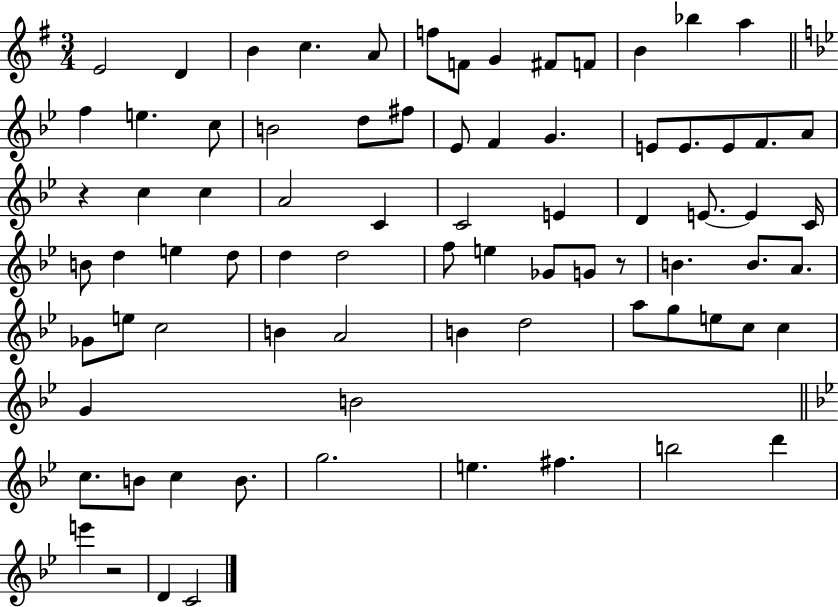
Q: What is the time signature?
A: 3/4